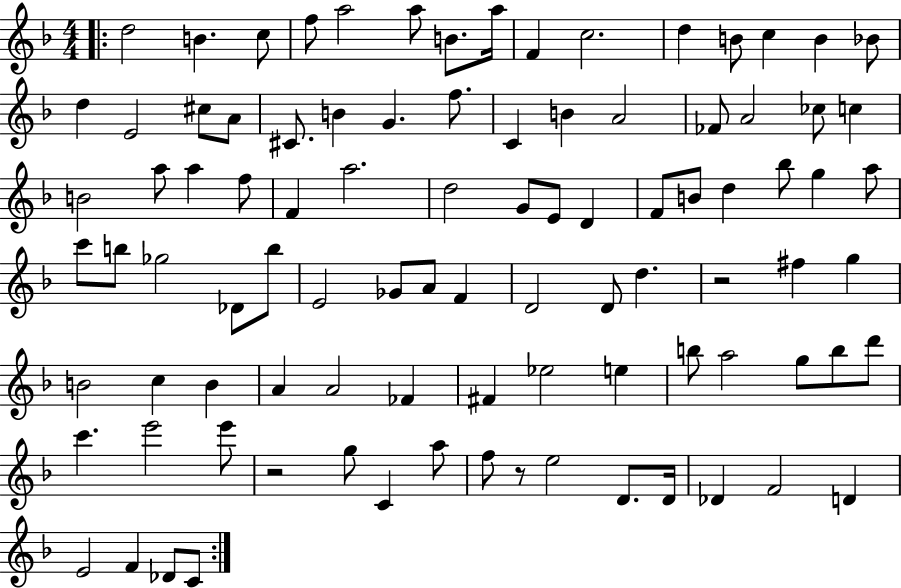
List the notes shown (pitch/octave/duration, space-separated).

D5/h B4/q. C5/e F5/e A5/h A5/e B4/e. A5/s F4/q C5/h. D5/q B4/e C5/q B4/q Bb4/e D5/q E4/h C#5/e A4/e C#4/e. B4/q G4/q. F5/e. C4/q B4/q A4/h Fb4/e A4/h Cb5/e C5/q B4/h A5/e A5/q F5/e F4/q A5/h. D5/h G4/e E4/e D4/q F4/e B4/e D5/q Bb5/e G5/q A5/e C6/e B5/e Gb5/h Db4/e B5/e E4/h Gb4/e A4/e F4/q D4/h D4/e D5/q. R/h F#5/q G5/q B4/h C5/q B4/q A4/q A4/h Fb4/q F#4/q Eb5/h E5/q B5/e A5/h G5/e B5/e D6/e C6/q. E6/h E6/e R/h G5/e C4/q A5/e F5/e R/e E5/h D4/e. D4/s Db4/q F4/h D4/q E4/h F4/q Db4/e C4/e